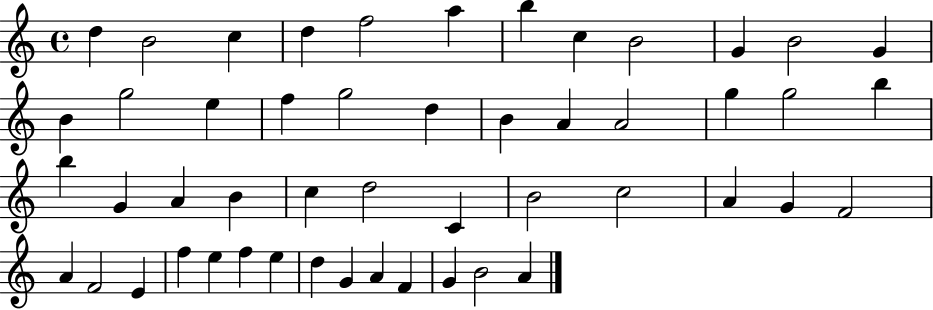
X:1
T:
M:C
L:1/8
K:C
d2 B4 c2 | d2 f4 a2 | b2 c2 B4 | G2 B4 G2 |
B2 g4 e2 | f2 g4 d2 | B2 A2 A4 | g2 g4 b2 |
b2 G2 A2 B2 | c2 d4 C2 | B4 c4 | A2 G2 F4 |
A2 F4 E2 | f2 e2 f2 e2 | d2 G2 A2 F2 | G2 B4 A2 |]